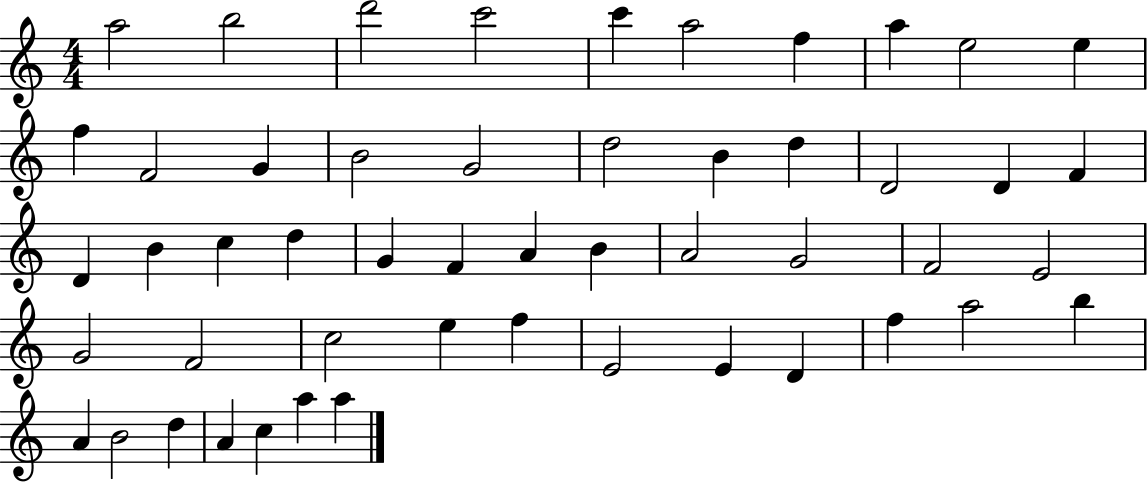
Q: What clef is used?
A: treble